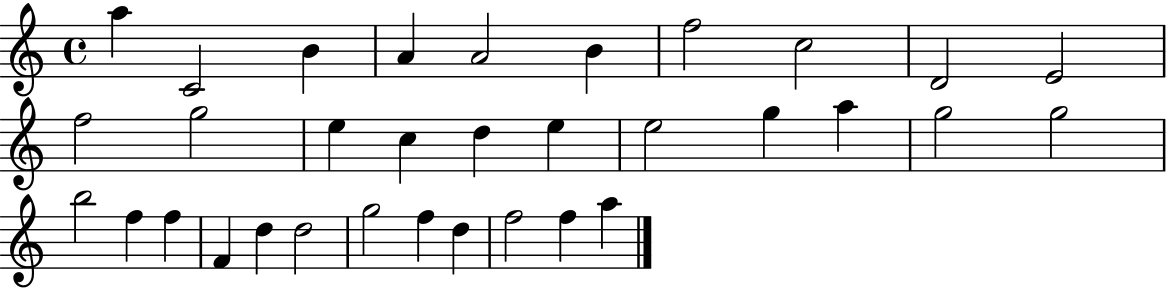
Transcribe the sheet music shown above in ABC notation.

X:1
T:
M:C
L:1/8
K:C
a2 C4 B2 | A2 A4 B2 | f4 c4 | D4 E4 |
f4 g4 | e2 c2 d2 e2 | e4 g2 a2 | g4 g4 |
b4 f2 f2 | F2 d2 d4 | g4 f2 d2 | f4 f2 a2 |]